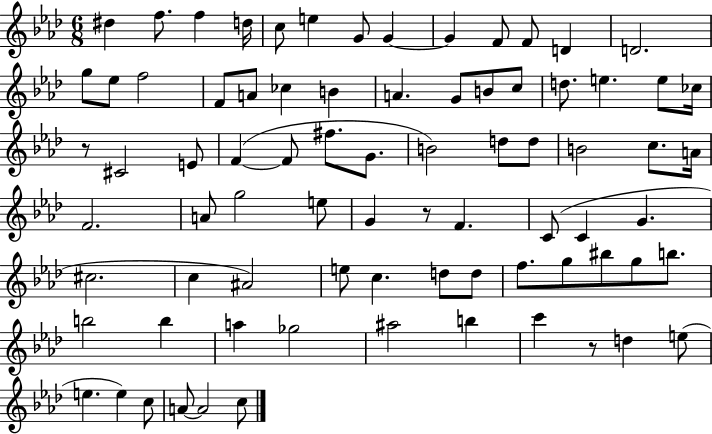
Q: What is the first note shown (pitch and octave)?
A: D#5